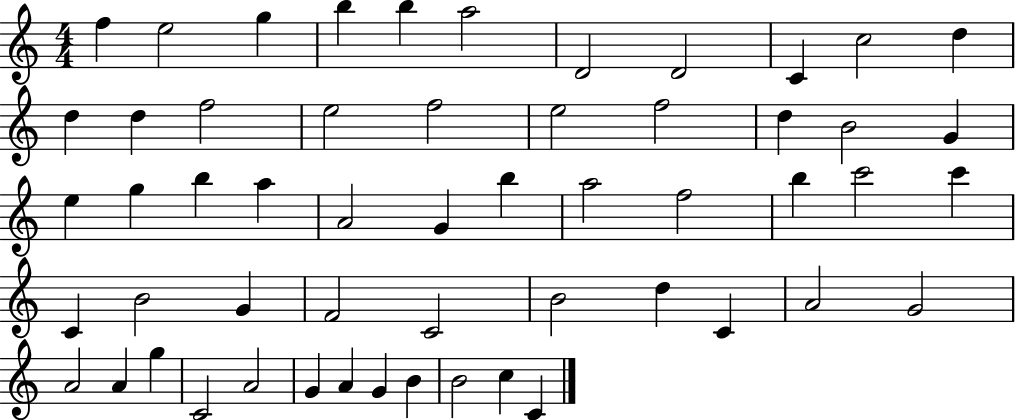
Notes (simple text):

F5/q E5/h G5/q B5/q B5/q A5/h D4/h D4/h C4/q C5/h D5/q D5/q D5/q F5/h E5/h F5/h E5/h F5/h D5/q B4/h G4/q E5/q G5/q B5/q A5/q A4/h G4/q B5/q A5/h F5/h B5/q C6/h C6/q C4/q B4/h G4/q F4/h C4/h B4/h D5/q C4/q A4/h G4/h A4/h A4/q G5/q C4/h A4/h G4/q A4/q G4/q B4/q B4/h C5/q C4/q